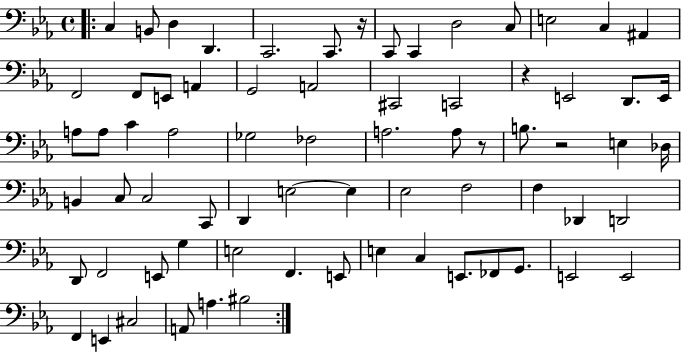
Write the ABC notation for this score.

X:1
T:
M:C
L:1/8
K:Eb clef=bass
|: C,2 =B,, D,2 D,,3 | C,,6 C,,3/2 z/2 | C,, C,,2 D,4 C, | =E,4 C,2 ^A,,2 |
F,,4 F,, =E,, =A,,2 | G,,4 =A,,4 | ^C,,4 =C,,4 | z2 =E,,4 D,,3/2 =E,,/2 |
=A, =A, C2 =A,4 | _G,4 _F,4 | =A,6 =A, z | =B,3/2 z4 =E,2 _D,/2 |
=B,,2 C, C,4 C,, | D,,2 =E,4- =E,2 | E,4 F,4 | F,2 _D,,2 =D,,4 |
D,, F,,4 =E,, G,2 | =E,4 F,,3 =E,, | =E,2 C,2 =E,,3/2 _F,, G,,3/2 | =E,,4 =E,,4 |
F,,2 =E,,2 ^C,4 | =A,, =A,3 ^B,4 :|